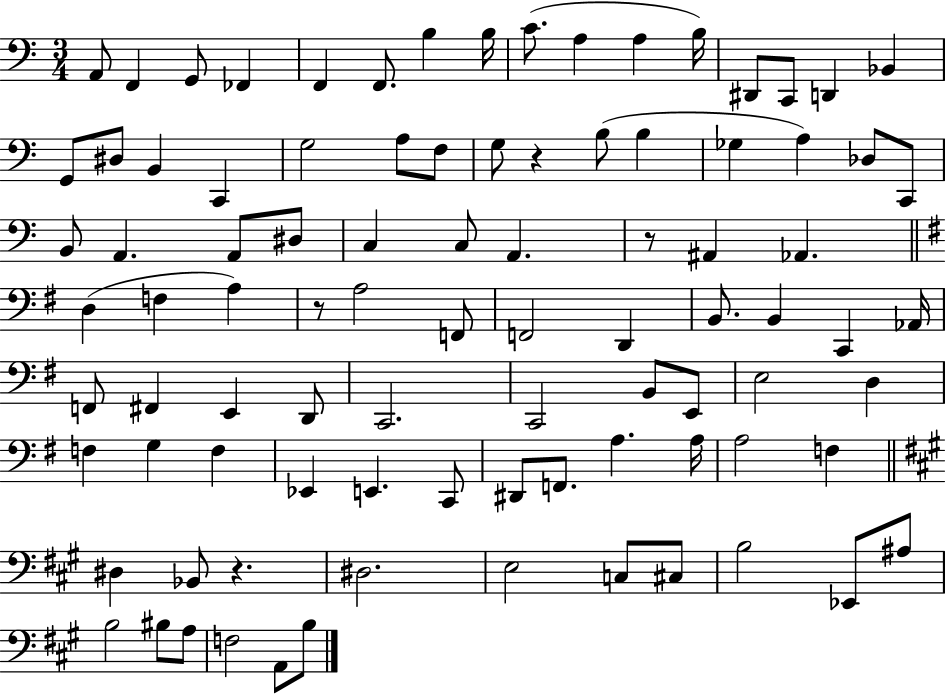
A2/e F2/q G2/e Fb2/q F2/q F2/e. B3/q B3/s C4/e. A3/q A3/q B3/s D#2/e C2/e D2/q Bb2/q G2/e D#3/e B2/q C2/q G3/h A3/e F3/e G3/e R/q B3/e B3/q Gb3/q A3/q Db3/e C2/e B2/e A2/q. A2/e D#3/e C3/q C3/e A2/q. R/e A#2/q Ab2/q. D3/q F3/q A3/q R/e A3/h F2/e F2/h D2/q B2/e. B2/q C2/q Ab2/s F2/e F#2/q E2/q D2/e C2/h. C2/h B2/e E2/e E3/h D3/q F3/q G3/q F3/q Eb2/q E2/q. C2/e D#2/e F2/e. A3/q. A3/s A3/h F3/q D#3/q Bb2/e R/q. D#3/h. E3/h C3/e C#3/e B3/h Eb2/e A#3/e B3/h B#3/e A3/e F3/h A2/e B3/e